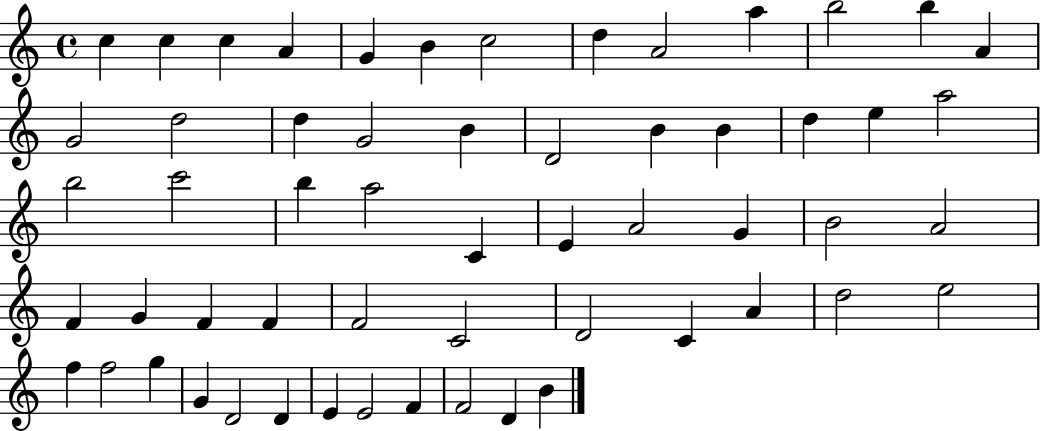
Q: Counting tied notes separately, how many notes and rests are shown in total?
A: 57